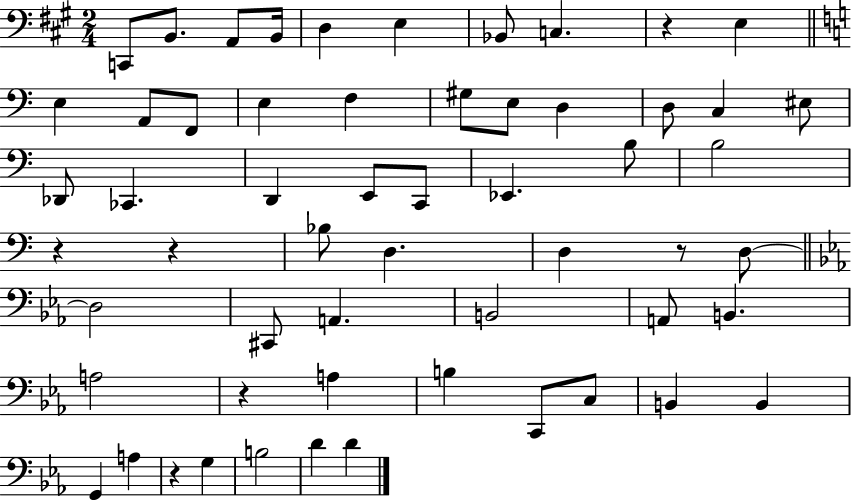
C2/e B2/e. A2/e B2/s D3/q E3/q Bb2/e C3/q. R/q E3/q E3/q A2/e F2/e E3/q F3/q G#3/e E3/e D3/q D3/e C3/q E#3/e Db2/e Cb2/q. D2/q E2/e C2/e Eb2/q. B3/e B3/h R/q R/q Bb3/e D3/q. D3/q R/e D3/e D3/h C#2/e A2/q. B2/h A2/e B2/q. A3/h R/q A3/q B3/q C2/e C3/e B2/q B2/q G2/q A3/q R/q G3/q B3/h D4/q D4/q